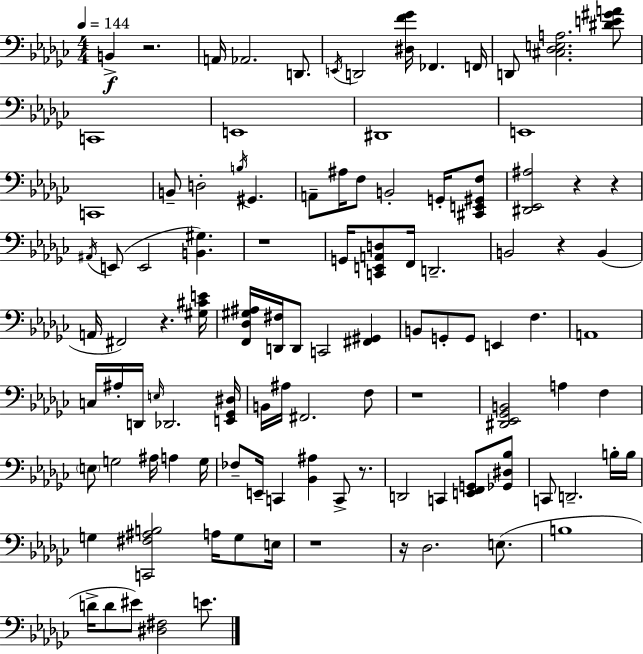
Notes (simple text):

B2/q R/h. A2/s Ab2/h. D2/e. {E2/s} D2/h [D#3,F4,Gb4]/s Fb2/q. F2/s D2/e [C#3,Db3,E3,A3]/h. [D#4,E4,G#4,A4]/e C2/w E2/w D#2/w E2/w C2/w B2/e D3/h {B3/s} G#2/q. A2/e A#3/s F3/e B2/h G2/s [C#2,E2,G#2,F3]/e [D#2,Eb2,A#3]/h R/q R/q {A#2/s} E2/e E2/h [B2,G#3]/q. R/w G2/s [C2,E2,A2,D3]/e F2/s D2/h. B2/h R/q B2/q A2/s F#2/h R/q. [G#3,C#4,E4]/s [F2,Db3,G#3,A#3]/s [D2,F#3]/s D2/e C2/h [F#2,G#2]/q B2/e G2/e G2/e E2/q F3/q. A2/w C3/s A#3/s D2/s {E3/s} Db2/h. [E2,Gb2,D#3]/s B2/s A#3/s F#2/h. F3/e R/w [D#2,Eb2,Gb2,B2]/h A3/q F3/q E3/e G3/h A#3/s A3/q G3/s Fb3/e E2/s C2/q [Bb2,A#3]/q C2/e R/e. D2/h C2/q [E2,F2,G2]/e [Gb2,D#3,Bb3]/e C2/e D2/h. B3/s B3/s G3/q [C2,F#3,A#3,B3]/h A3/s G3/e E3/s R/w R/s Db3/h. E3/e. B3/w D4/s D4/e E#4/e [D#3,F#3]/h E4/e.